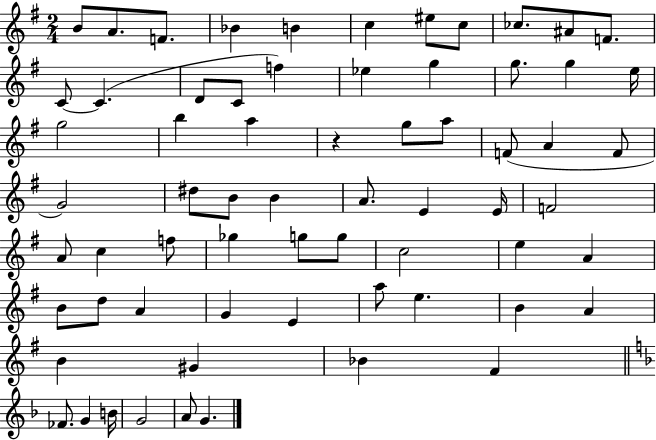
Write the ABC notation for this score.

X:1
T:
M:2/4
L:1/8
K:G
B A3/2 =F3/2 | _B2 =B2 | c2 ^e c | _c3/2 ^A =F3/2 |
C- (C3 | D C =f2) | _e2 g2 | g3/2 g2 e/2 |
g4 | b2 a2 | z2 g a | (=F A2 =F |
G4) | ^d B B2 | A3/2 E2 E/2 | =F4 |
A c2 =f | _g2 =g =g | c4 | e2 A2 |
B d A2 | G2 E2 | a e3 | B2 A2 |
B2 ^G2 | _B2 F2 ||
K:F
_F3/2 G2 =B/2 | G4 | A G3 |]